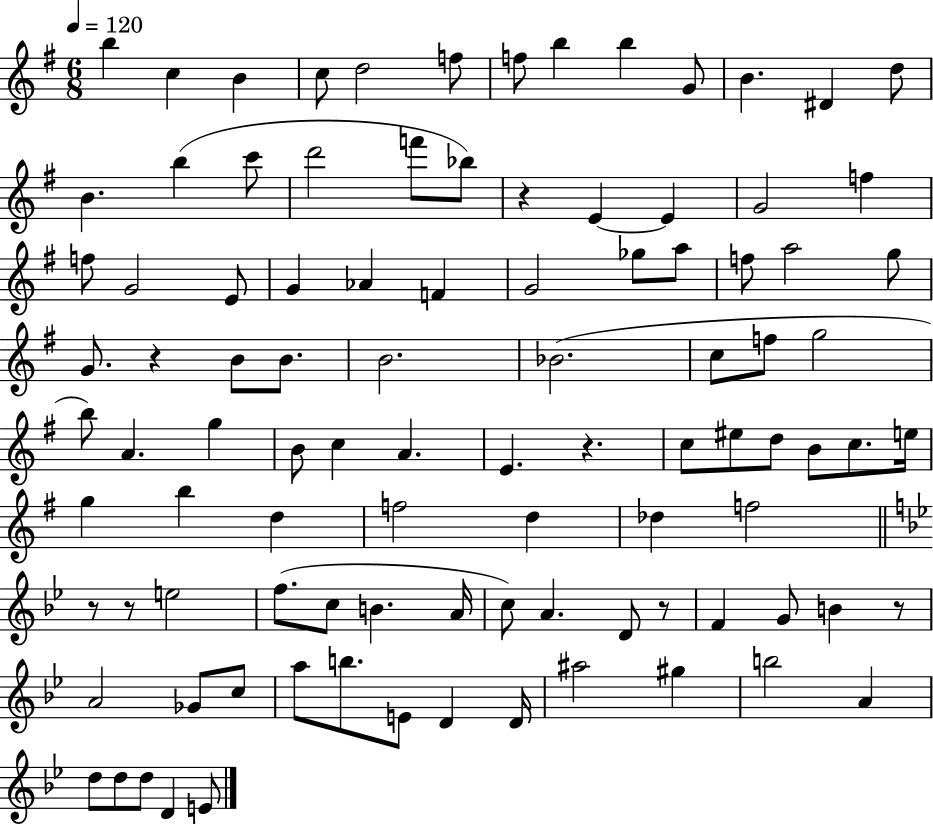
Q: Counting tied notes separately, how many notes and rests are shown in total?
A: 98